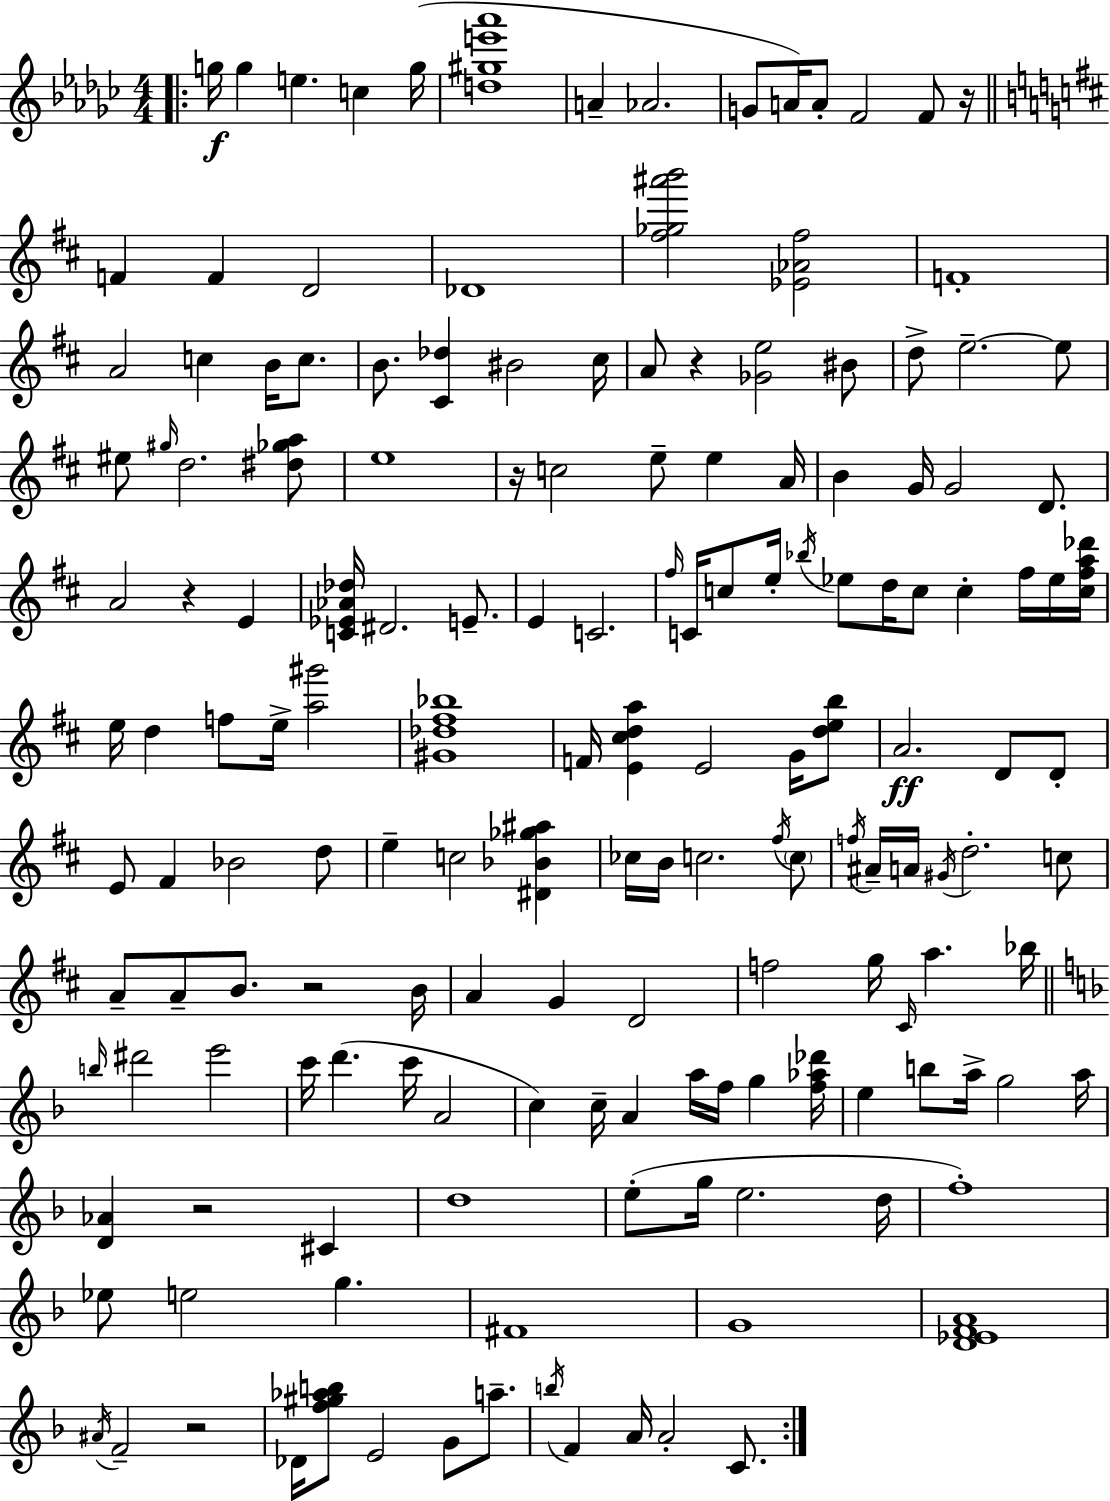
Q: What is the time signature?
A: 4/4